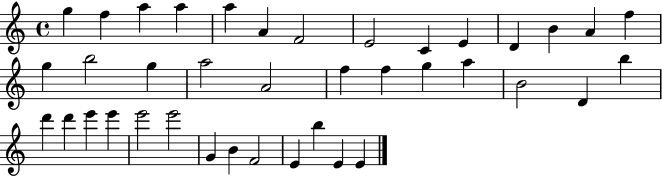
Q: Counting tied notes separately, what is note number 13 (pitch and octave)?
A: A4